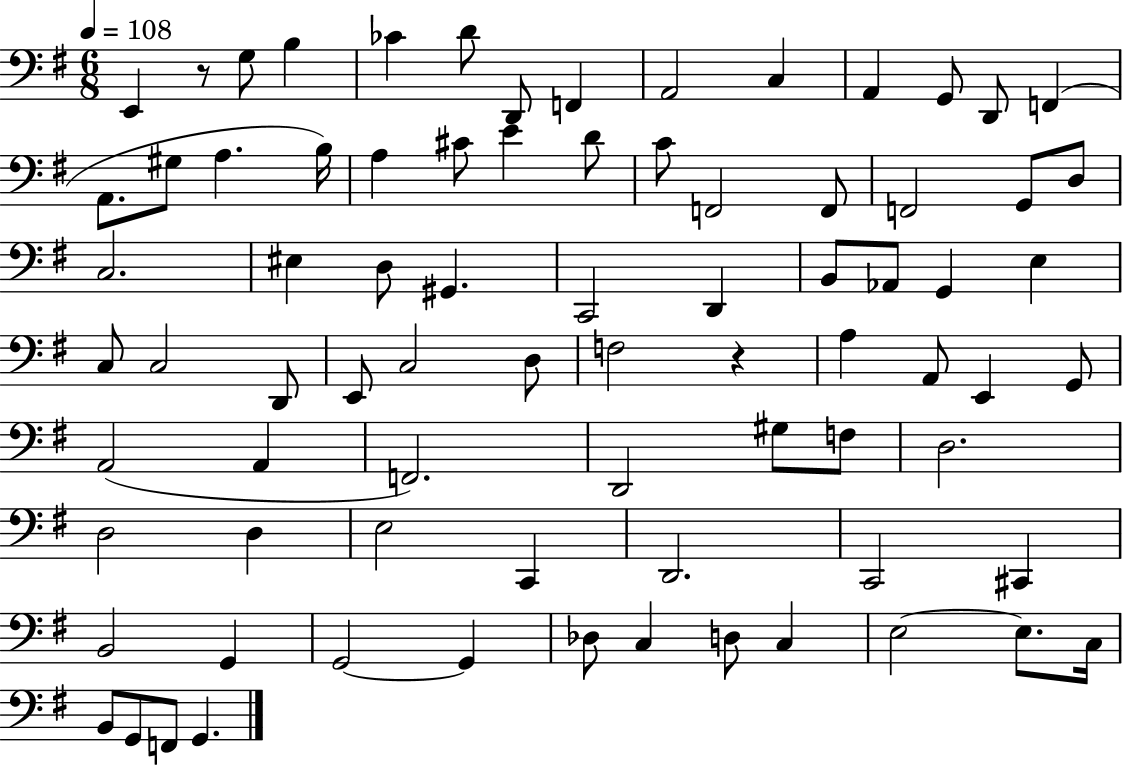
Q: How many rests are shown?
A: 2